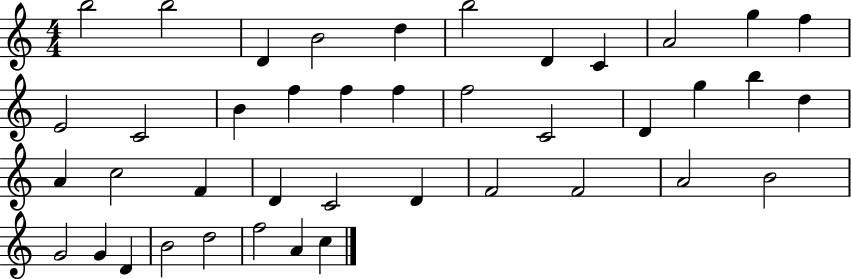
{
  \clef treble
  \numericTimeSignature
  \time 4/4
  \key c \major
  b''2 b''2 | d'4 b'2 d''4 | b''2 d'4 c'4 | a'2 g''4 f''4 | \break e'2 c'2 | b'4 f''4 f''4 f''4 | f''2 c'2 | d'4 g''4 b''4 d''4 | \break a'4 c''2 f'4 | d'4 c'2 d'4 | f'2 f'2 | a'2 b'2 | \break g'2 g'4 d'4 | b'2 d''2 | f''2 a'4 c''4 | \bar "|."
}